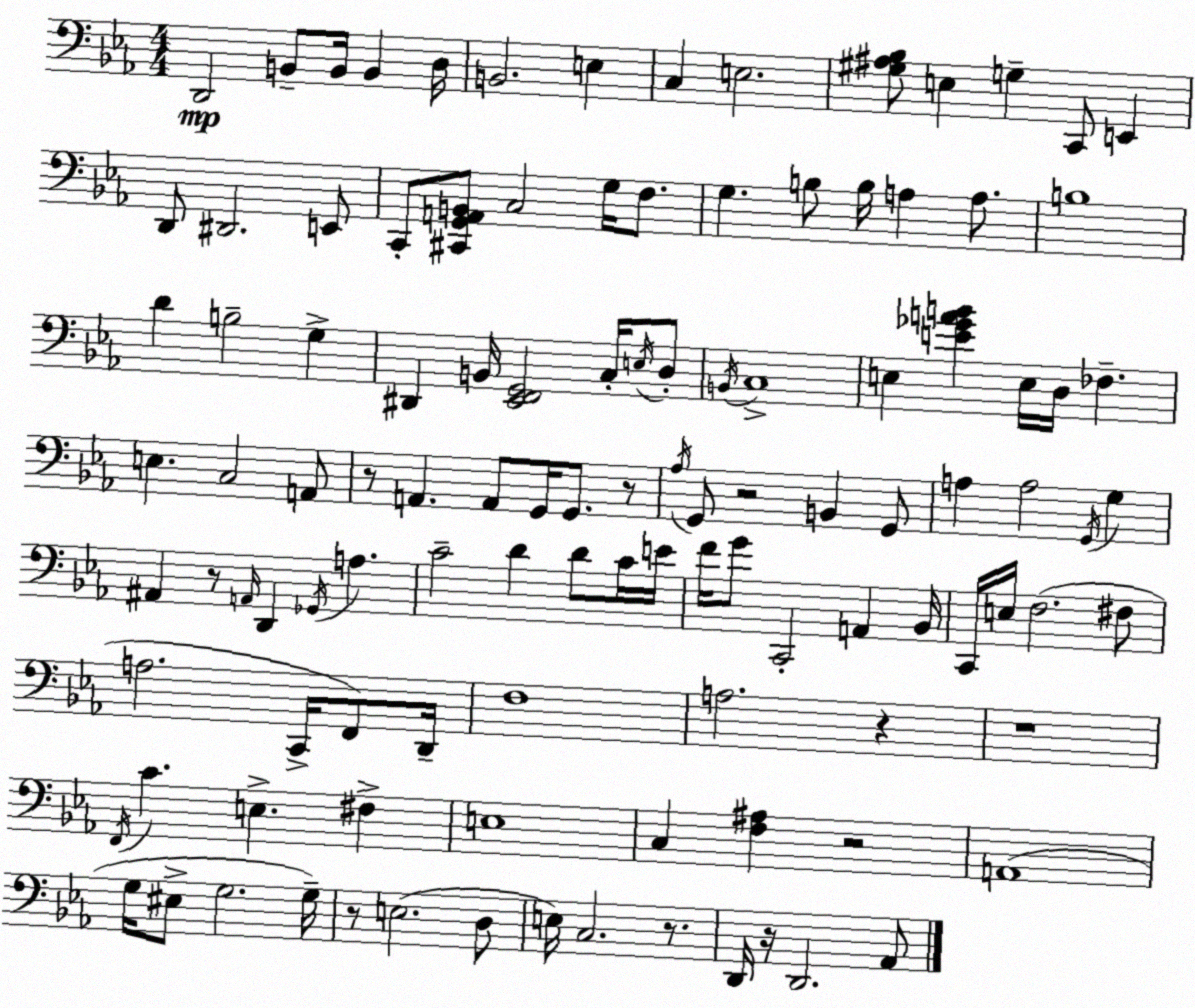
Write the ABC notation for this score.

X:1
T:
M:4/4
L:1/8
K:Eb clef=bass
!mp!D,,4 !tenuto!=B,, =B,,/2 =B,,2 D,/2 | =B,,6 =E,2 | C,2 =E,6 | [^G,^A,B,] =E,2 !tenuto!=G,2 C,, =E,,2 |
D,, ^D,,6 =E,, | .C,, [^C,,G,,=A,,=B,,] =C,4 G,/2 F,3/2 | G,3 =B, =B,/2 =A,2 =A,3/2 | =B,8 |
D2 !tenuto!=B,4 !accent!G,2 | ^D,,2 =B,,/2 [E,,F,,G,,]4 .C,/2 {/=E,/2} .=D, | {/=B,,/2} !accent!C,8 | =E,2 [=E_G=A=B]2 =E,/2 D,/2 !tenuto!_F,3 |
=E,3 C,4 =A,, | z =A,,3 =A,, G,,/2 G,,3/2 z | {/A,/2} G,, z4 =B,,2 G,, | =A,2 =A,4 {/G,,/2} G,2 |
^A,,2 z {=A,,/2} D,,2 {/_G,,/2} =A,3 | !tenuto!C4 D2 D C/2 =E/2 | F/2 G .C,,4 =A,,2 B,,/2 | C,,/2 =E,/2 (F,6 ^F, |
=A,6 !accent!C,,/2 F,,) !tenuto!D,,/2 | F,8 | =A,6 z2 | z8 |
{/F,,/2} C3 !accent!=E,3 !accent!^F,2 | =E,8 | C,2 [F,^A,]2 z4 | (=A,,8 |
G,/2 !accent!^E, G,6 !tenuto!G,/2) | z (=E,6 D, | =E,/2) C,6 z3/2 | D,,/2 z/2 D,,6 A,, |]